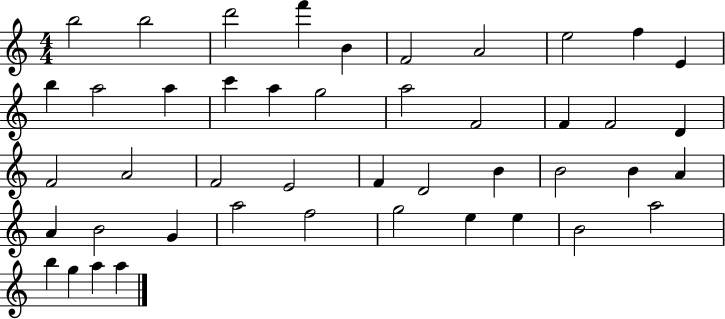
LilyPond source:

{
  \clef treble
  \numericTimeSignature
  \time 4/4
  \key c \major
  b''2 b''2 | d'''2 f'''4 b'4 | f'2 a'2 | e''2 f''4 e'4 | \break b''4 a''2 a''4 | c'''4 a''4 g''2 | a''2 f'2 | f'4 f'2 d'4 | \break f'2 a'2 | f'2 e'2 | f'4 d'2 b'4 | b'2 b'4 a'4 | \break a'4 b'2 g'4 | a''2 f''2 | g''2 e''4 e''4 | b'2 a''2 | \break b''4 g''4 a''4 a''4 | \bar "|."
}